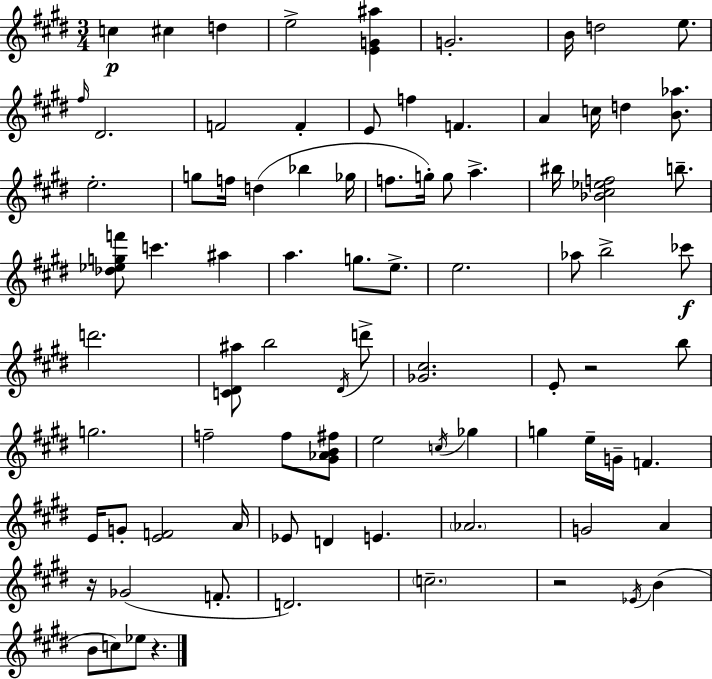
C5/q C#5/q D5/q E5/h [E4,G4,A#5]/q G4/h. B4/s D5/h E5/e. {F#5/s} D#4/h. F4/h F4/q E4/e F5/q F4/q. A4/q C5/s D5/q [B4,Ab5]/e. E5/h. G5/e F5/s D5/q Bb5/q Gb5/s F5/e. G5/s G5/e A5/q. B#5/s [Bb4,C#5,Eb5,F5]/h B5/e. [Db5,Eb5,G5,F6]/e C6/q. A#5/q A5/q. G5/e. E5/e. E5/h. Ab5/e B5/h Cb6/e D6/h. [C4,D#4,A#5]/e B5/h {D#4/s} D6/e [Gb4,C#5]/h. E4/e R/h B5/e G5/h. F5/h F5/e [G#4,Ab4,B4,F#5]/e E5/h {C5/s} Gb5/q G5/q E5/s G4/s F4/q. E4/s G4/e [E4,F4]/h A4/s Eb4/e D4/q E4/q. Ab4/h. G4/h A4/q R/s Gb4/h F4/e. D4/h. C5/h. R/h {Eb4/s} B4/q B4/e C5/e Eb5/e R/q.